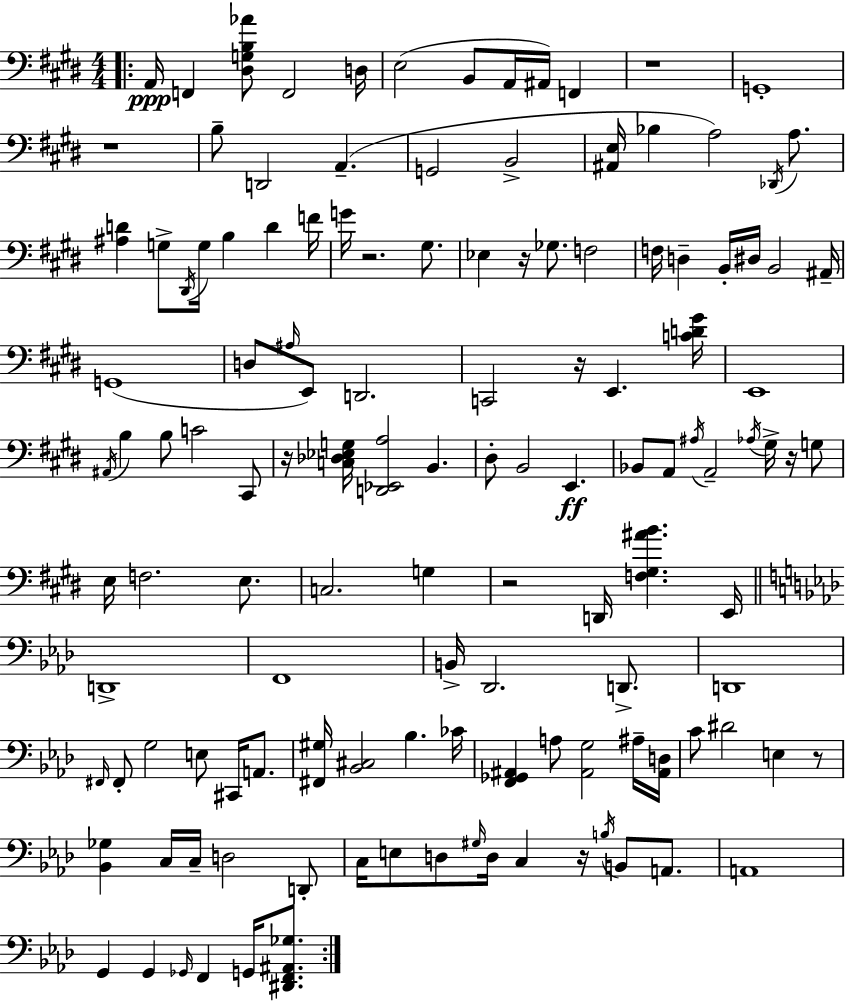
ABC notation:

X:1
T:
M:4/4
L:1/8
K:E clef=bass
|: !ppp!A,,/2 =F,,2 [D,=G,B,_A] =F,,4 =D,/2 | (E,4 B,, A,,/2 ^A,,/2) =F,,2 | z8 | .=G,,8 |
z8 | !tenuto!B, =D,,4 (!tenuto!A,,3 | =G,,4 !accent!B,,4 | [^A,,E,]/2 _B,2 =A,4) {/_D,,/2} =A,3/2 |
[^A,=D]2 !accent!=G, {/^D,,/2} =G,/2 B,2 =D2 =F/2 | =G/2 z6 ^G,3/2 | _E,2 z/2 _G,3/2 =F,4 | =F,/2 !tenuto!=D,2 .B,,/2 ^D,/2 B,,4 !tenuto!^A,,/2 |
(=G,,8 | =D, {^A,/2} E,,) =D,,6 | =C,,4 z/2 E,,3 [=C=DG]/2 | E,,8 |
{/^A,,/2} B,2 B, =C4 ^C,, | z/2 [=C,_D,_E,=G,]/2 [=D,,_E,,A,]4 B,,3 | .D, B,,4 !ff!E,,3 | _B,, A,, {/^A,/2} !tenuto!=A,,4 {/_A,/2} !accent!G,/2 z/2 =G, |
E,/2 =F,6 E,3/2 | =C,6 =G,2 | z4 =D,,/2 [=F,G,^AB]3 E,,/2 ||
K:Ab clef=bass
!accent!=D,,8 | F,,8 | !accent!=B,,/2 D,,6 !accent!=D,,3/2 | =D,,8 |
{^F,,/2} .^F,, G,4 =E, ^C,,/2 =A,,3/2 | [^F,,^G,]/2 [B,,^C,]4 B,3 _C/2 | [F,,_G,,^A,,]2 =A, [^A,,=G,]4 !tenuto!^A,/2 [^A,,=D,]/2 | C ^D4 =E,2 z |
[B,,_G,]2 C,/2 !tenuto!C,/2 =D,4 .=D,, | C,/2 =E, =D, {^G,/2} =D,/2 C,2 z/2 {/=B,/2} =B,, =A,,3/2 | =A,,8 | G,,2 G,,2 {_G,,/2} F,,2 =G,,/2 [^D,,F,,^A,,_G,]3/2 :|